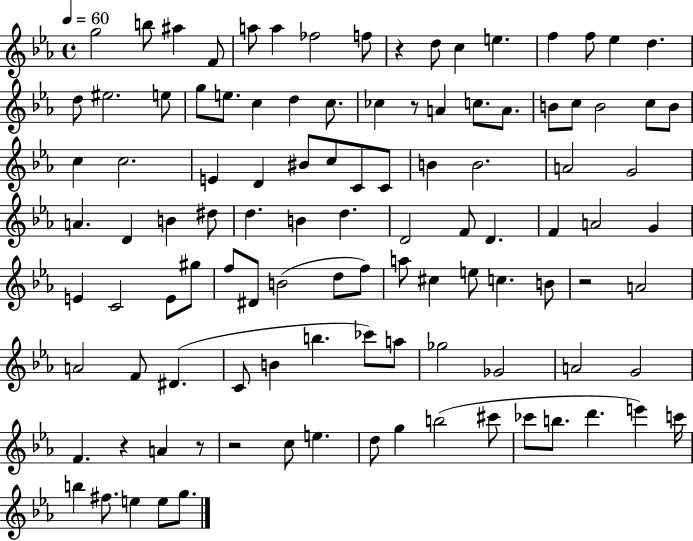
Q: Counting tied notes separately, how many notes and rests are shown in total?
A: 108